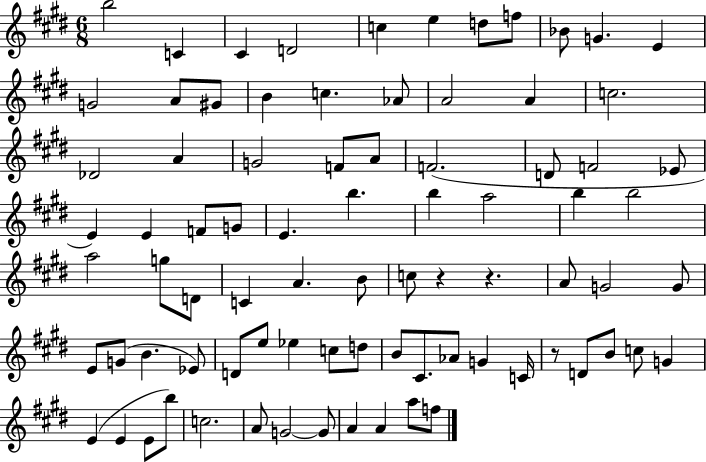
X:1
T:
M:6/8
L:1/8
K:E
b4 =C2 | C2 =D4 | =c2 e2 =d =f | _B =G3 E2 |
=G4 A ^G | B2 =c3 _A | A4 A2 | =c6 |
_D4 A2 | =G4 =F A | (=F6 | =D =F4 _E |
E2) E2 =F =G | E3 b3 | b2 a4 | b2 b4 |
a4 =g =D | =C2 A3 B | =c z2 z3 | A =G4 =G |
E (=G B3 _E) | =D e _e2 =c =d | B C3/2 _A =G2 =C/2 | z =D B =c =G2 |
(E2 E2 E b) | =c6 | A =G4- =G | A2 A2 a =f |]